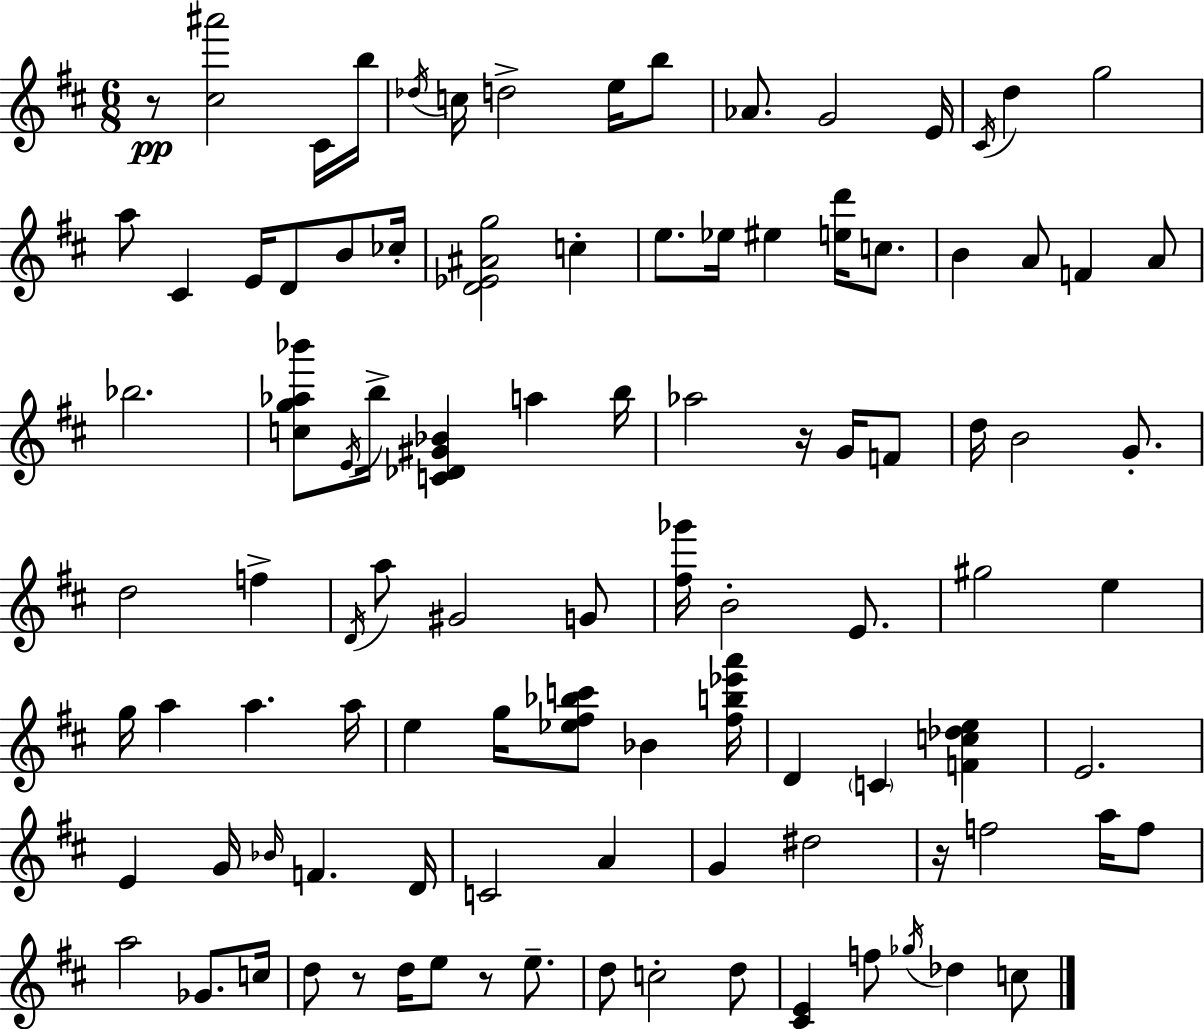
X:1
T:
M:6/8
L:1/8
K:D
!pp!z [c^a']4 C/2 b/2 | {/_d/2} =c/2 !accent!=d4 e/2 b | _A3/2 G4 E/2 | {/C/2} d2 g4 |
a C2 E/2 D B ._c/2 | [D_E^Ag]4 .=c2 | e3/2 _e/2 ^e2 [=ed']/2 =c3/2 | B2 A =F2 A |
_b6 | [=cg_a_b'] {/E/2} !accent!=b/2 [=C_D^G_B]2 =a2 =b/2 | _a4 z/2 G/2 =F | d/2 B4 .G3/2 |
d4 !accent!=f2 | {/D/2} a ^G4 =G | [f_g']/2 .B4 E3/2 | ^g4 e2 |
g/2 a2 a3 a/2 | e2 g/2 [_ef_b=c'] _B2 [f=b_e'a']/2 | D2 =C2 [=F=c_de]2 | E6 |
E2 G/2 {_B/2} =F3 D/2 | =C4 A2 | G2 ^d4 | z/2 =f4 a/2 =f |
a4 _G3/2 =c/2 | d z d/2 e z !tenuto!e3/2 | d .=c4 d | [CE]2 =f {/_g/2} _d2 =c |]